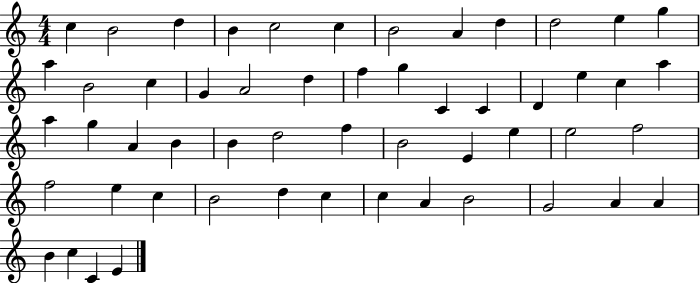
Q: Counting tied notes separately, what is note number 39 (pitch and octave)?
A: F5